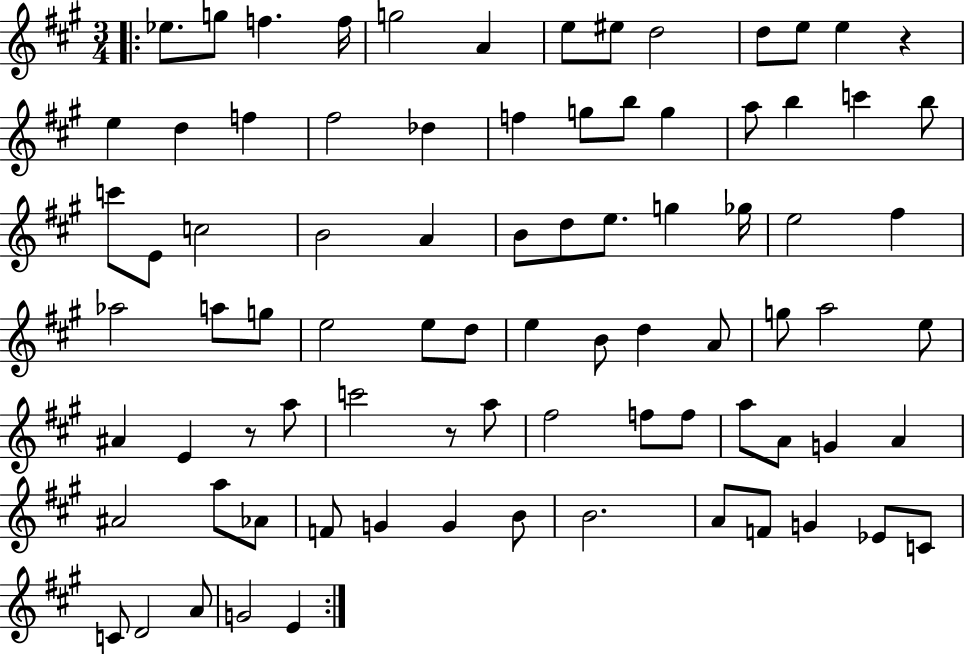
{
  \clef treble
  \numericTimeSignature
  \time 3/4
  \key a \major
  \repeat volta 2 { \bar ".|:" ees''8. g''8 f''4. f''16 | g''2 a'4 | e''8 eis''8 d''2 | d''8 e''8 e''4 r4 | \break e''4 d''4 f''4 | fis''2 des''4 | f''4 g''8 b''8 g''4 | a''8 b''4 c'''4 b''8 | \break c'''8 e'8 c''2 | b'2 a'4 | b'8 d''8 e''8. g''4 ges''16 | e''2 fis''4 | \break aes''2 a''8 g''8 | e''2 e''8 d''8 | e''4 b'8 d''4 a'8 | g''8 a''2 e''8 | \break ais'4 e'4 r8 a''8 | c'''2 r8 a''8 | fis''2 f''8 f''8 | a''8 a'8 g'4 a'4 | \break ais'2 a''8 aes'8 | f'8 g'4 g'4 b'8 | b'2. | a'8 f'8 g'4 ees'8 c'8 | \break c'8 d'2 a'8 | g'2 e'4 | }
}